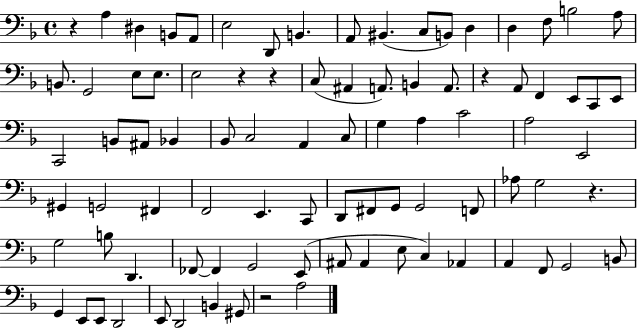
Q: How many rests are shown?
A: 6